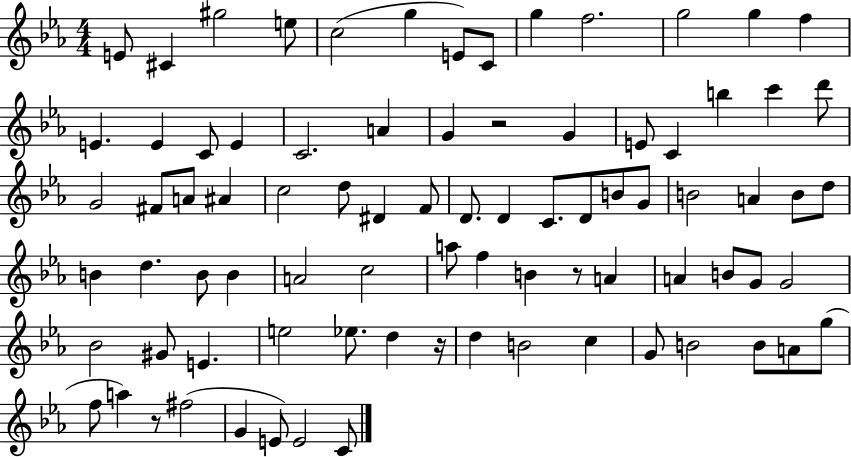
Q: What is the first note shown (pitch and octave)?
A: E4